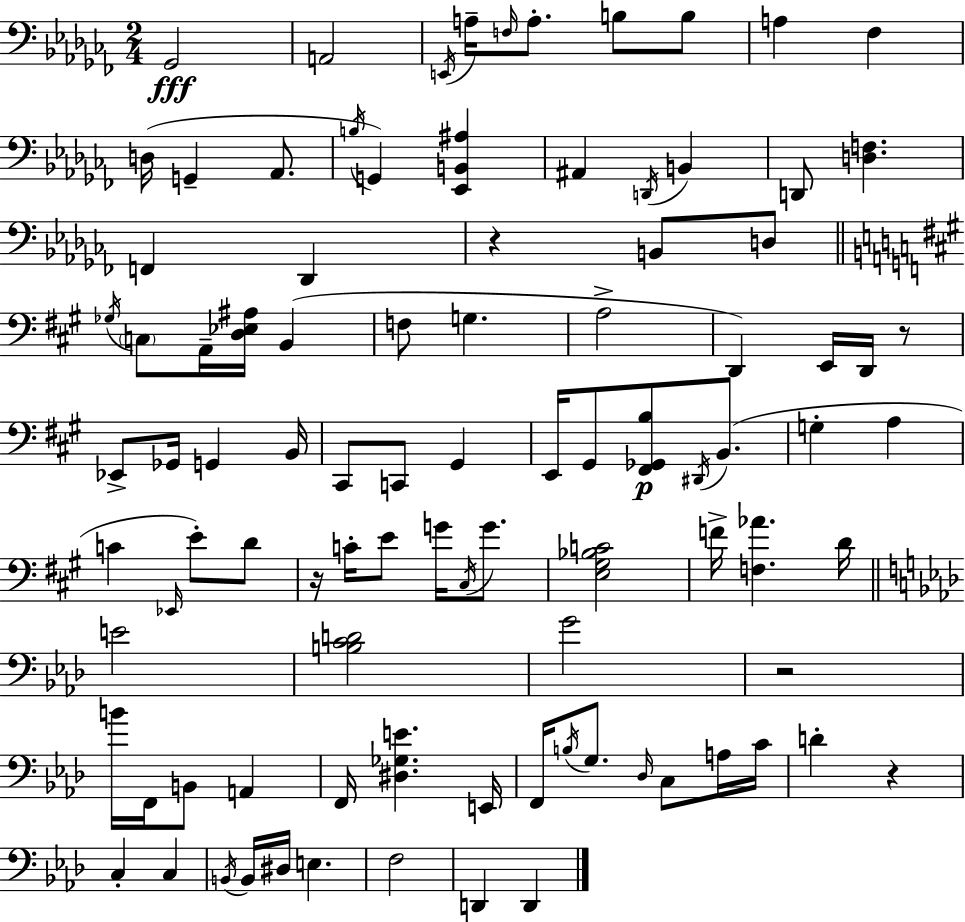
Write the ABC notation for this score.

X:1
T:
M:2/4
L:1/8
K:Abm clef=bass
!fff!G,,4 | =A,,4 | {/=E,,/2} !tenuto!=A,/2 {=F,/2} .=A,3/2 =B, =B, | =A,2 F,2 |
(=D,/2 !tenuto!=G,,2 A,,3/2 | {/=B,/2} =G,,2) [E,,=B,,^A,]2 | ^A,,2 {/=D,,/2} =B,,2 | =D,, [=D,=F,]3 |
=F,,2 D,,2 | z2 =B,, =D, ||
K:A clef=bass
{/_G,/2} =C, !tenuto!A,,/2 [D,_E,^A,]/2 (B,,2 | =F, =G,3 | !accent!A,4 | D,,2) E,,/2 D,,/2 z |
!accent!_E,, _G,,/2 =G,,2 B,,/2 | C,, =C,, G,,2 | E,,/2 G,, !p![F,,_G,,B,] {/^D,,/2} (B,,3/2 | .=G,2 A,2 |
=C2 {_E,,/2} .=E) D | z/2 .=C/2 E =G/2 {/^C,/2} =G3/2 | [E,G,_B,=C]4 | !accent!=F/2 [=F,_A]3 D/2 ||
K:Fm clef=bass
=E4 | [=B,C=D]4 | G4 | z4 |
=B/2 F,,/2 =B,, =A,,2 | F,,/2 [^D,_G,=E]3 =E,,/2 | F,,/2 {/=B,/2} G,3/2 {D,/2} C, =A,/2 C/2 | .=D2 z2 |
.C,2 C,2 | {/=B,,/2} =B,,/2 ^D,/2 =E,3 | F,4 | =D,,2 =D,,2 |]